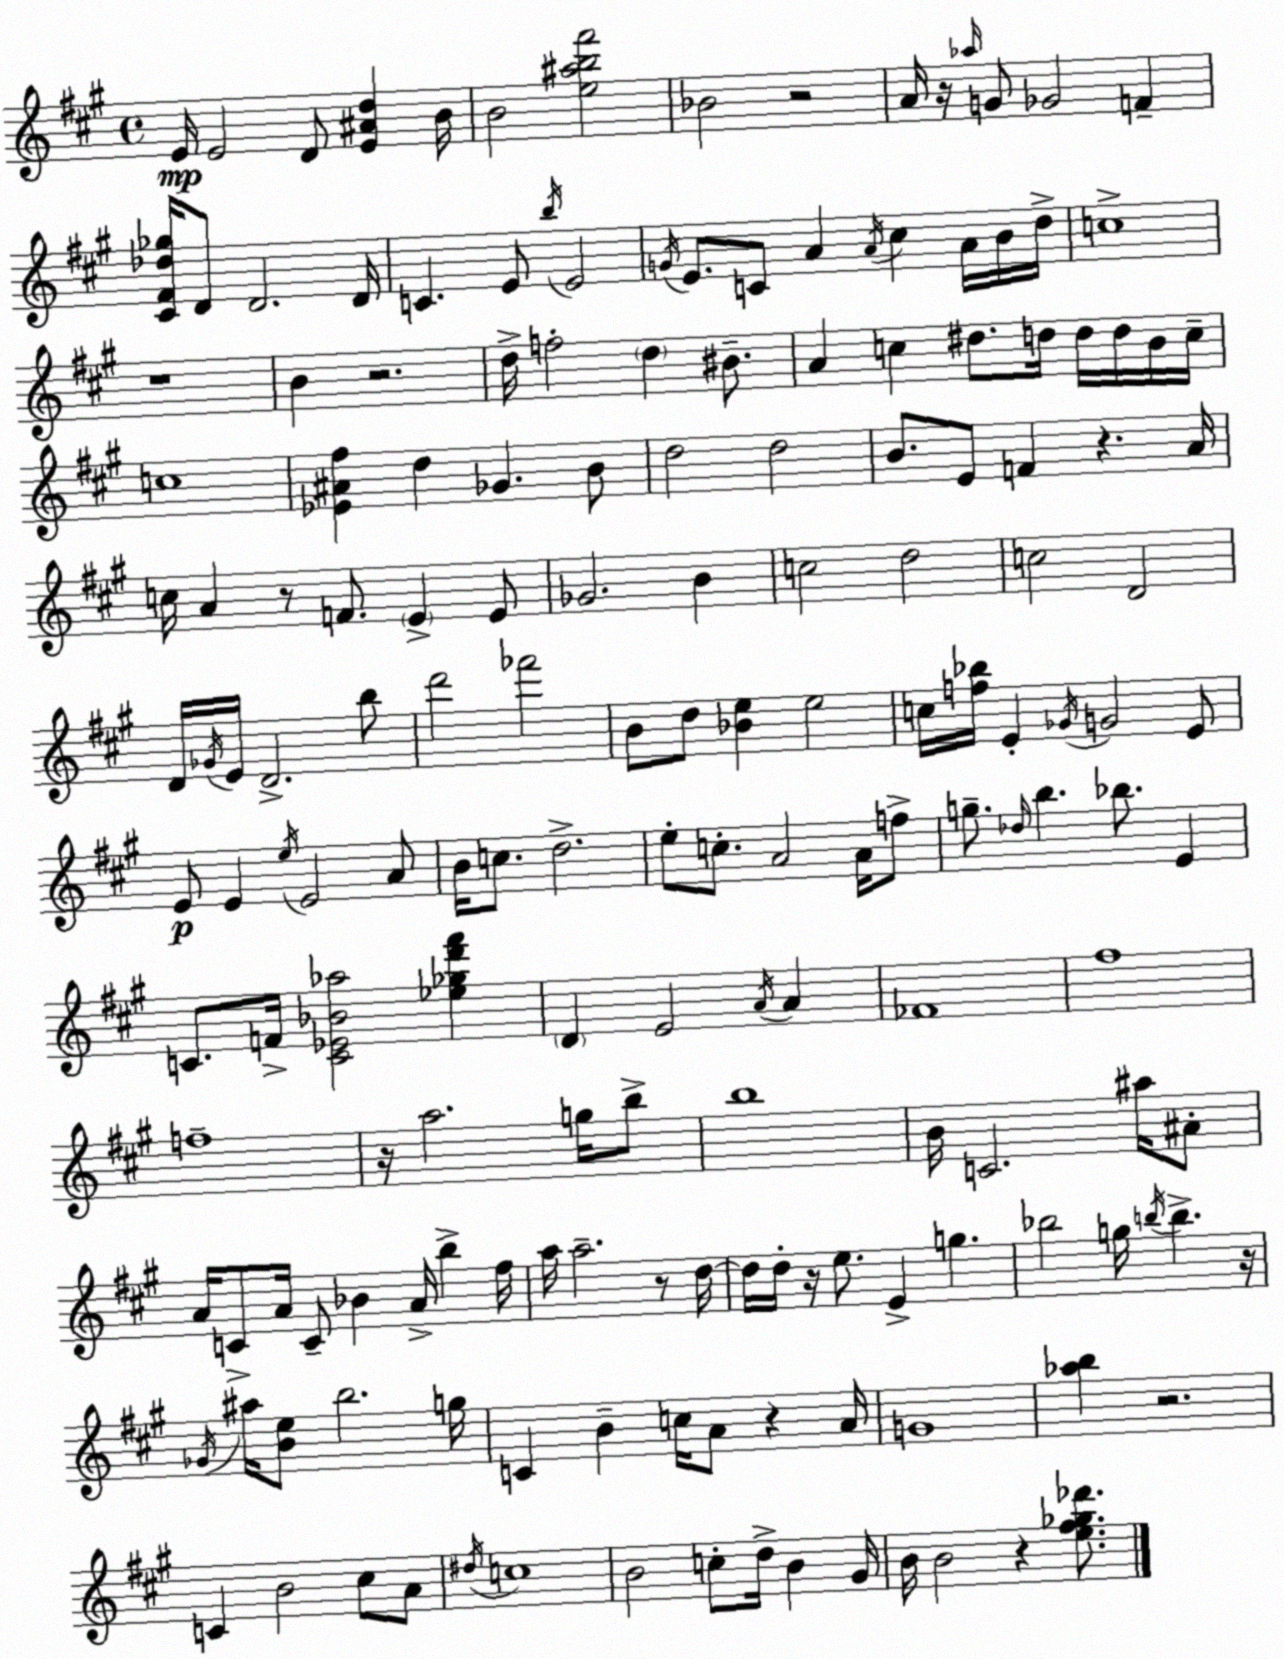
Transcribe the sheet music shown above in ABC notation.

X:1
T:
M:C
L:1/8
K:A
!mp!E/2 E4 D [E^Ad]2 B/2 | B4 [e^abf']4 | _B4 z4 | A/2 z/2 {_a/2} =G _G4 !tenuto!=F2 |
[CF_d_g]/2 =D =D6 =D/2 | =C3 E {/b/2} E4 | {/=G/2} E3/2 =C A2 {/A/2} ^c2 A/2 B/2 !accent!d/2 | !accent!=c8 |
z8 | B2 z6 | !accent!d/2 .=f4 d2 !tenuto!^B3/2 | A2 =c2 ^d3/2 =d/2 =d/2 =d/2 B/2 !tenuto!=c/2 |
=c8 | [_E^Af]2 d2 _G3 B | d4 d4 | B3/2 E =F2 z3 A/2 |
=c/2 A2 z =F3/2 !accent!E2 E | _G6 B2 | =c4 d4 | =c4 D4 |
D/2 {/_G/2} E/2 !accent!D6 b | d'4 _f'4 | B d [_Be]2 e4 | =c/2 [=f_b]/2 .E2 {/_G/2} =G4 E |
!p!E E2 {/e/2} E4 A | B/2 =c3/2 !accent!d6 | .e .=c3/2 A4 A/2 !accent!=f | !tenuto!=g3/2 {_d/2} b3 _b3/2 E2 |
=C3/2 !accent!=F/2 [=C_E_B_a]4 [_e_gd'^f']2 | D2 E4 {/A/2} A2 | _F8 | f8 |
!tenuto!=f8 | z/2 a6 =g/2 !accent!b | b8 | B/2 =C6 ^a/2 .^A |
A/2 !accent!=C A/2 !tenuto!=C _B2 !accent!A/2 !accent!=b2 f/2 | a/2 !tenuto!a6 z d/2- | d/2 .d/2 z/2 e3/2 !accent!E2 =g3 | _b4 =g/2 {/=b/2} !accent!=b3 z/2 |
{/_G/2} ^a/2 [Be] b6 =g/2 | =C2 !tenuto!B2 =c/2 A z2 A/2 | =G8 | [_ab]2 z6 |
=C2 B4 ^c A | {/^d/2} =c8 | B4 .=c !accent!d/2 B2 G/2 | B/2 B4 z2 [ef_g_d']3/2 |]